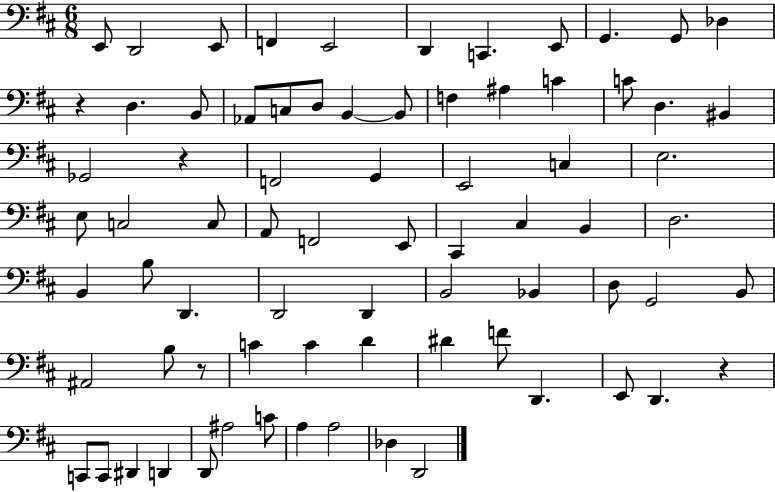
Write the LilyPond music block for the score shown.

{
  \clef bass
  \numericTimeSignature
  \time 6/8
  \key d \major
  e,8 d,2 e,8 | f,4 e,2 | d,4 c,4. e,8 | g,4. g,8 des4 | \break r4 d4. b,8 | aes,8 c8 d8 b,4~ b,8 | f4 ais4 c'4 | c'8 d4. bis,4 | \break ges,2 r4 | f,2 g,4 | e,2 c4 | e2. | \break e8 c2 c8 | a,8 f,2 e,8 | cis,4 cis4 b,4 | d2. | \break b,4 b8 d,4. | d,2 d,4 | b,2 bes,4 | d8 g,2 b,8 | \break ais,2 b8 r8 | c'4 c'4 d'4 | dis'4 f'8 d,4. | e,8 d,4. r4 | \break c,8 c,8 dis,4 d,4 | d,8 ais2 c'8 | a4 a2 | des4 d,2 | \break \bar "|."
}